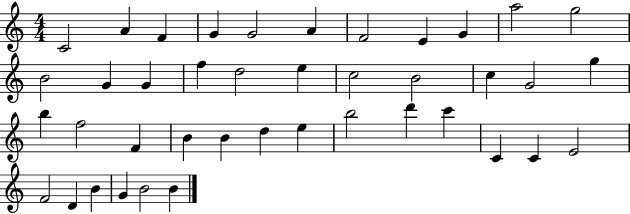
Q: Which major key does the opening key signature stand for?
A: C major